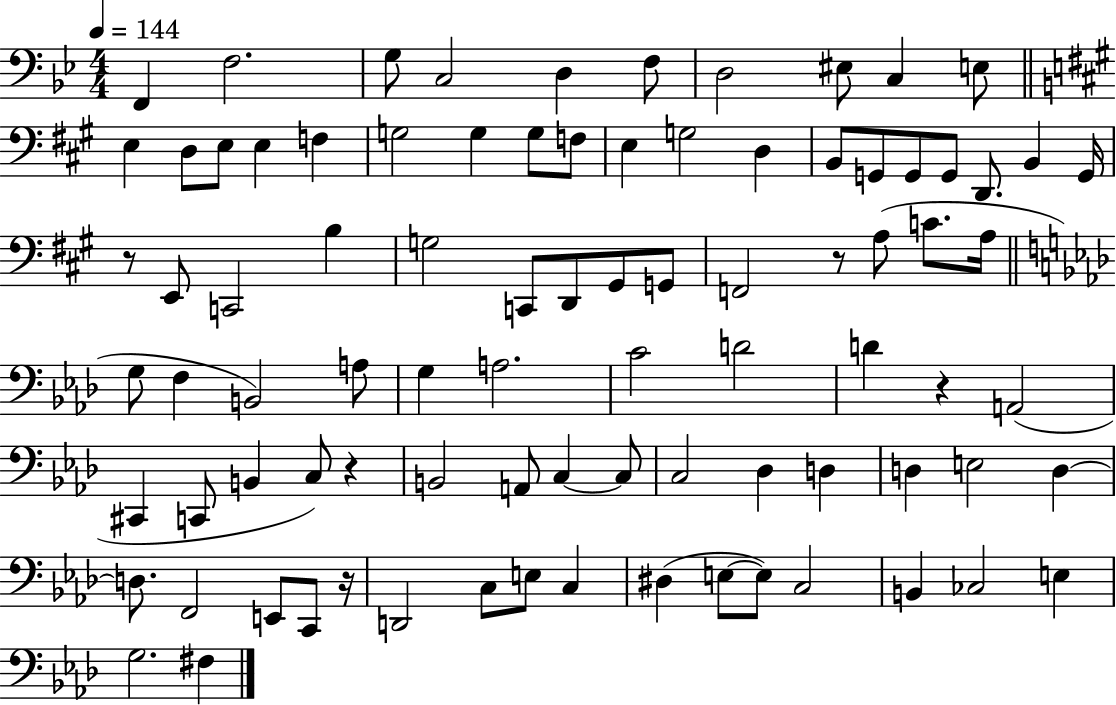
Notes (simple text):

F2/q F3/h. G3/e C3/h D3/q F3/e D3/h E#3/e C3/q E3/e E3/q D3/e E3/e E3/q F3/q G3/h G3/q G3/e F3/e E3/q G3/h D3/q B2/e G2/e G2/e G2/e D2/e. B2/q G2/s R/e E2/e C2/h B3/q G3/h C2/e D2/e G#2/e G2/e F2/h R/e A3/e C4/e. A3/s G3/e F3/q B2/h A3/e G3/q A3/h. C4/h D4/h D4/q R/q A2/h C#2/q C2/e B2/q C3/e R/q B2/h A2/e C3/q C3/e C3/h Db3/q D3/q D3/q E3/h D3/q D3/e. F2/h E2/e C2/e R/s D2/h C3/e E3/e C3/q D#3/q E3/e E3/e C3/h B2/q Cb3/h E3/q G3/h. F#3/q